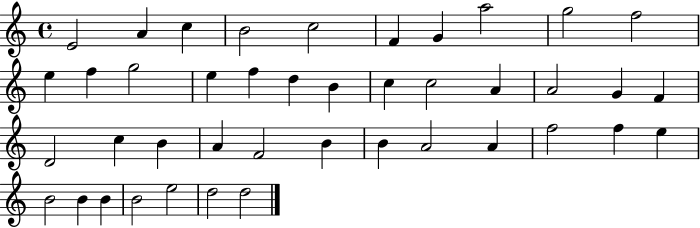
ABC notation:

X:1
T:
M:C
L:1/8
K:C
E4 A2 c2 | B4 c4 | F2 G2 a4 | g4 f4 |
e2 f2 g4 | e2 f2 d2 B2 | c2 c4 A2 | A4 G2 F2 |
D4 c2 B2 | A2 F4 B2 | B2 A4 A2 | f4 f2 e2 |
B4 B2 B2 | B4 e4 | d4 d4 |]